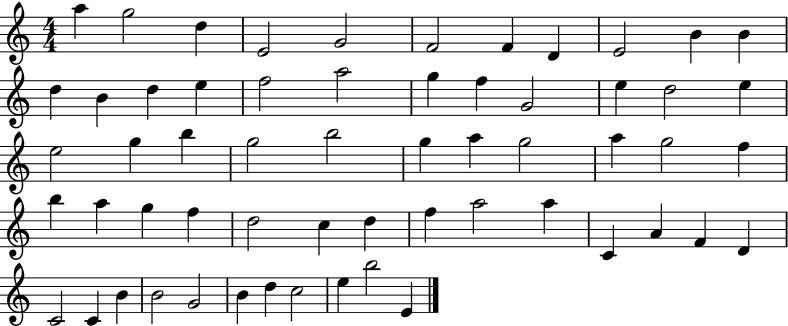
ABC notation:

X:1
T:
M:4/4
L:1/8
K:C
a2 g4 d2 | E4 G4 | F4 F2 D2 | E4 B2 B2 |
d2 B2 d2 e2 | f4 a4 | g2 f2 G4 | e2 d4 e2 |
e4 g2 b2 | g4 b4 | g2 a2 g4 | a2 g4 f2 |
b2 a2 g2 f2 | d4 c2 d2 | f2 a4 a2 | C2 A2 F2 D2 |
C4 C2 B2 | B4 G4 | B2 d2 c4 | e2 b4 E2 |]